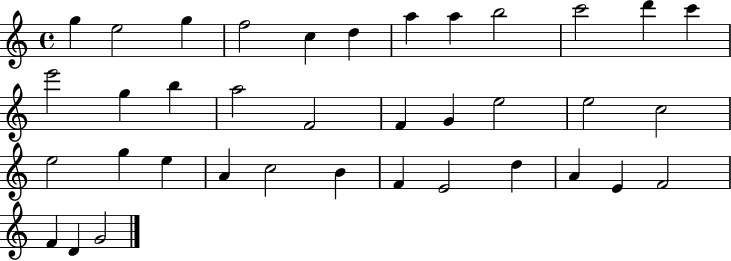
{
  \clef treble
  \time 4/4
  \defaultTimeSignature
  \key c \major
  g''4 e''2 g''4 | f''2 c''4 d''4 | a''4 a''4 b''2 | c'''2 d'''4 c'''4 | \break e'''2 g''4 b''4 | a''2 f'2 | f'4 g'4 e''2 | e''2 c''2 | \break e''2 g''4 e''4 | a'4 c''2 b'4 | f'4 e'2 d''4 | a'4 e'4 f'2 | \break f'4 d'4 g'2 | \bar "|."
}